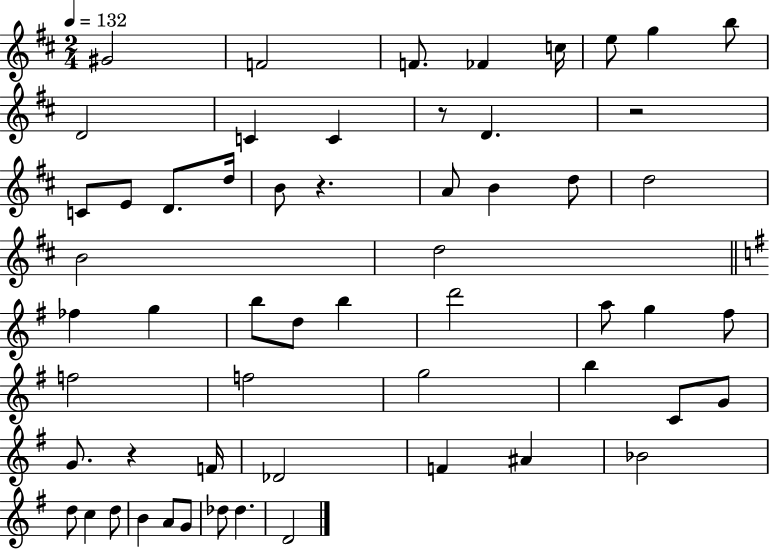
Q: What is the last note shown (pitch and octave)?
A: D4